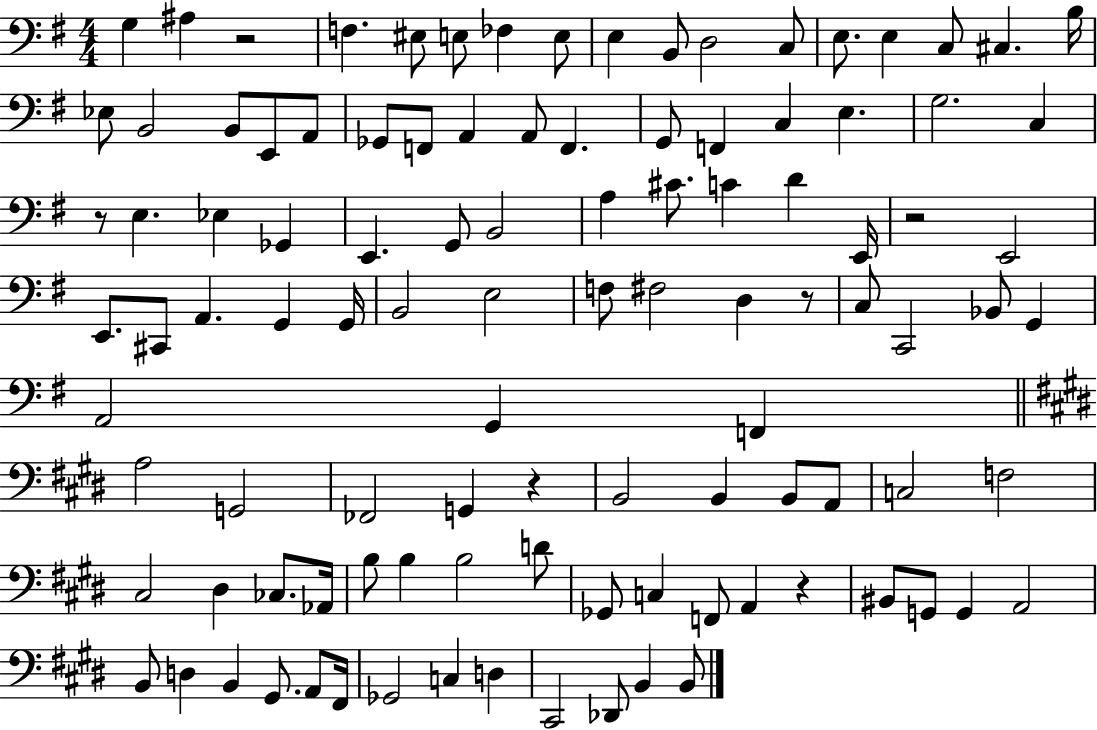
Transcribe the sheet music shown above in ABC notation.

X:1
T:
M:4/4
L:1/8
K:G clef=bass
G,2 ^A,2 z4 | =F,3 ^E, =E, _F,2 =E, | E,2 B,, D,4 C, | E,3/2 E,2 C, ^C,3 B,/2 |
_E, B,,4 B,, =E,, A,, | _G,, =F,, A,,2 A,, =F,,3 | G,, =F,,2 C,2 E,3 | G,6 C,2 |
z E,3 _E,2 _G,,2 | E,,3 G,, B,,4 | A,2 ^C3/2 =C2 D2 E,,/2 | z4 E,,4 |
E,,3/2 ^C,, A,,3 G,,2 G,,/2 | B,,4 E,4 | =F, ^F,4 D,2 z | C, C,,4 _B,, G,,2 |
A,,4 G,,2 =F,,2 ||
K:E clef=bass
A,4 =G,,4 | _F,,4 =G,,2 z2 | B,,4 B,,2 B,, A,, | =C,4 =F,4 |
C,4 D,2 _C,3/2 _A,,/2 | B, B,2 B,4 =D | _G,, =C,2 =F,, A,,2 z2 | ^B,, =G,, =G,,2 A,,4 |
B,, =D,2 B,,2 G,,3/2 A,, F,,/2 | _G,,4 =C,2 =D,2 | C,,4 _D,, B,,2 B,, |]